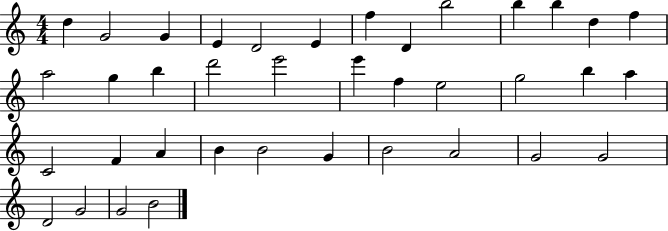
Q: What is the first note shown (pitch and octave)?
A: D5